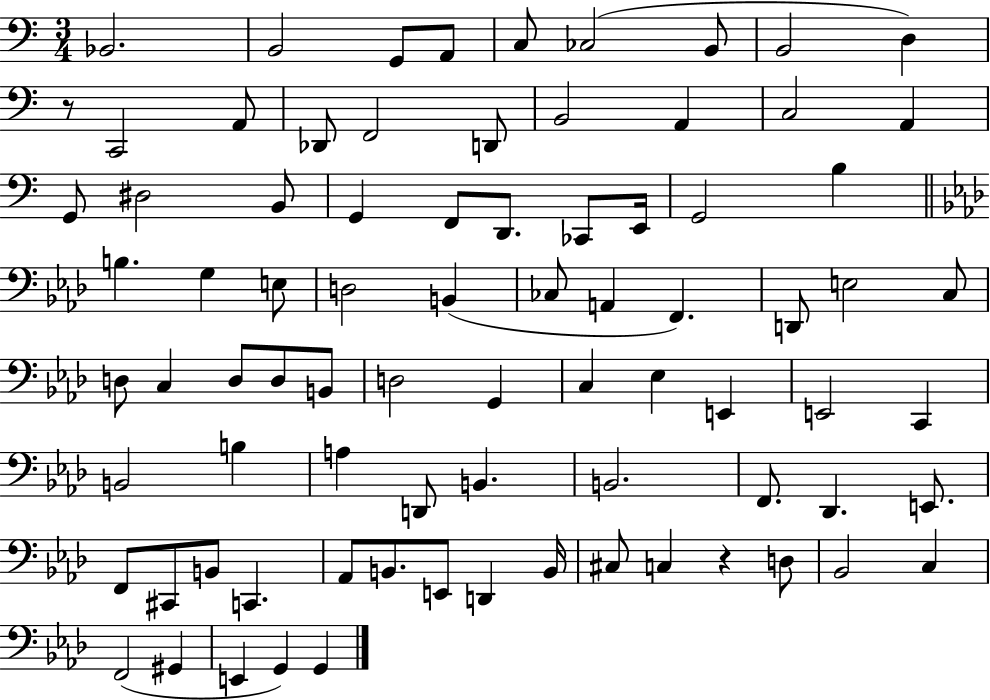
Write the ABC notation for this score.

X:1
T:
M:3/4
L:1/8
K:C clef=bass
_B,,6 | B,,4 G,, A,, | C, (_C,4 B,, | B,,4 D,2) |
z C,,4 A,, | _D,, F,,4 =D,, | B,,4 A,,2 | C,4 A,,2 |
G,, ^D,4 B,, | G,,2 F,, D,,3/2 _C,, E,,/2 | G,,4 B,2 ||
K:Ab clef=bass
=B,3 G,2 =E, | =D,4 (=B,,2 | _C, =A,,2 F,,3) | =D,, =E,4 C, |
=D, C,2 =D, =D, =B,, | =D,4 G,,2 | C,2 E,2 =E,,2 | =E,,4 C,,2 |
=B,,4 =B,2 | =A,2 =D,, =B,,3 | =B,,6 | F,,3/2 D,,3 =E,,3/2 |
F,, ^C,, =B,, =C,,3 | A,, =B,,3/2 =E,, =D,,2 =B,,/2 | ^C, =C,2 z2 =D, | B,,4 C,2 |
(F,,4 ^G,,2 | =E,,2 G,,2) G,,2 |]